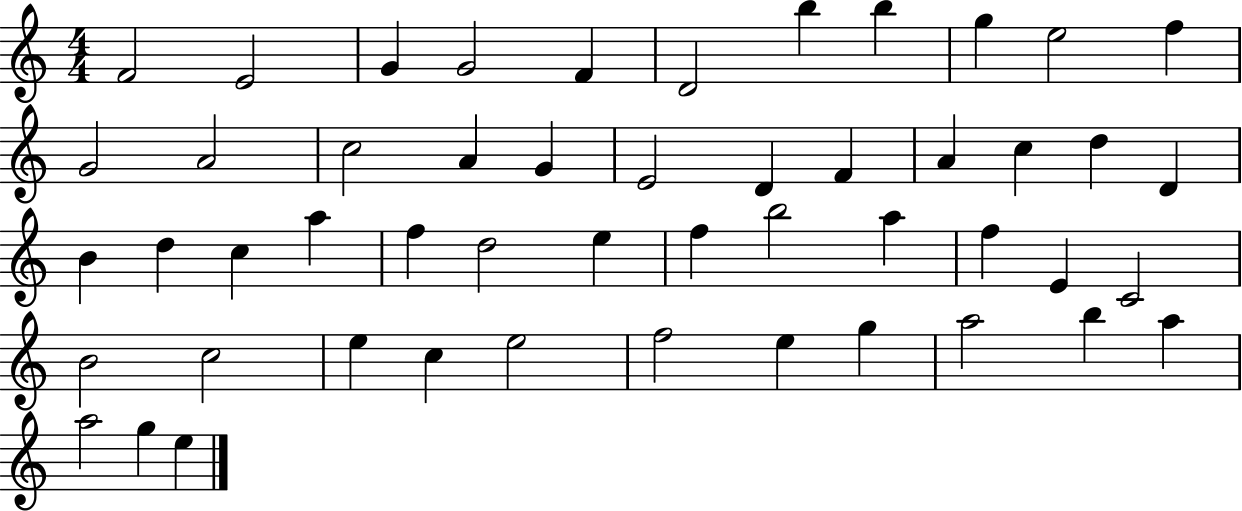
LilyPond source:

{
  \clef treble
  \numericTimeSignature
  \time 4/4
  \key c \major
  f'2 e'2 | g'4 g'2 f'4 | d'2 b''4 b''4 | g''4 e''2 f''4 | \break g'2 a'2 | c''2 a'4 g'4 | e'2 d'4 f'4 | a'4 c''4 d''4 d'4 | \break b'4 d''4 c''4 a''4 | f''4 d''2 e''4 | f''4 b''2 a''4 | f''4 e'4 c'2 | \break b'2 c''2 | e''4 c''4 e''2 | f''2 e''4 g''4 | a''2 b''4 a''4 | \break a''2 g''4 e''4 | \bar "|."
}